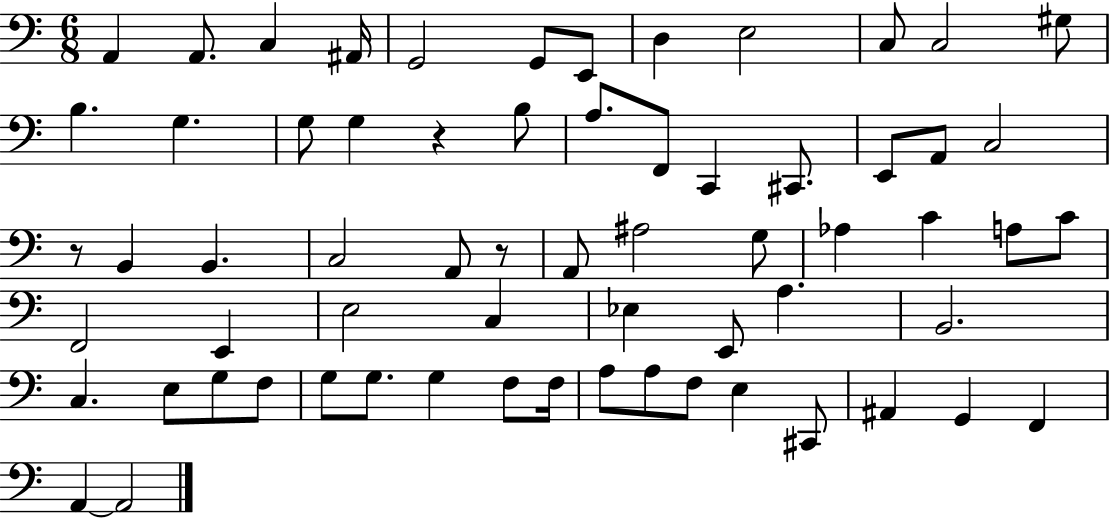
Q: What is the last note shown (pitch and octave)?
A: A2